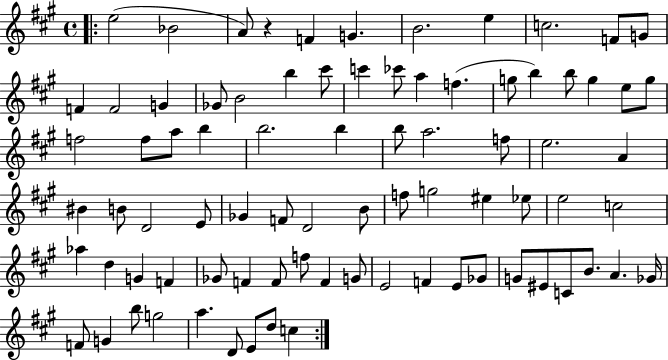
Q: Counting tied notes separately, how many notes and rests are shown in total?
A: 82